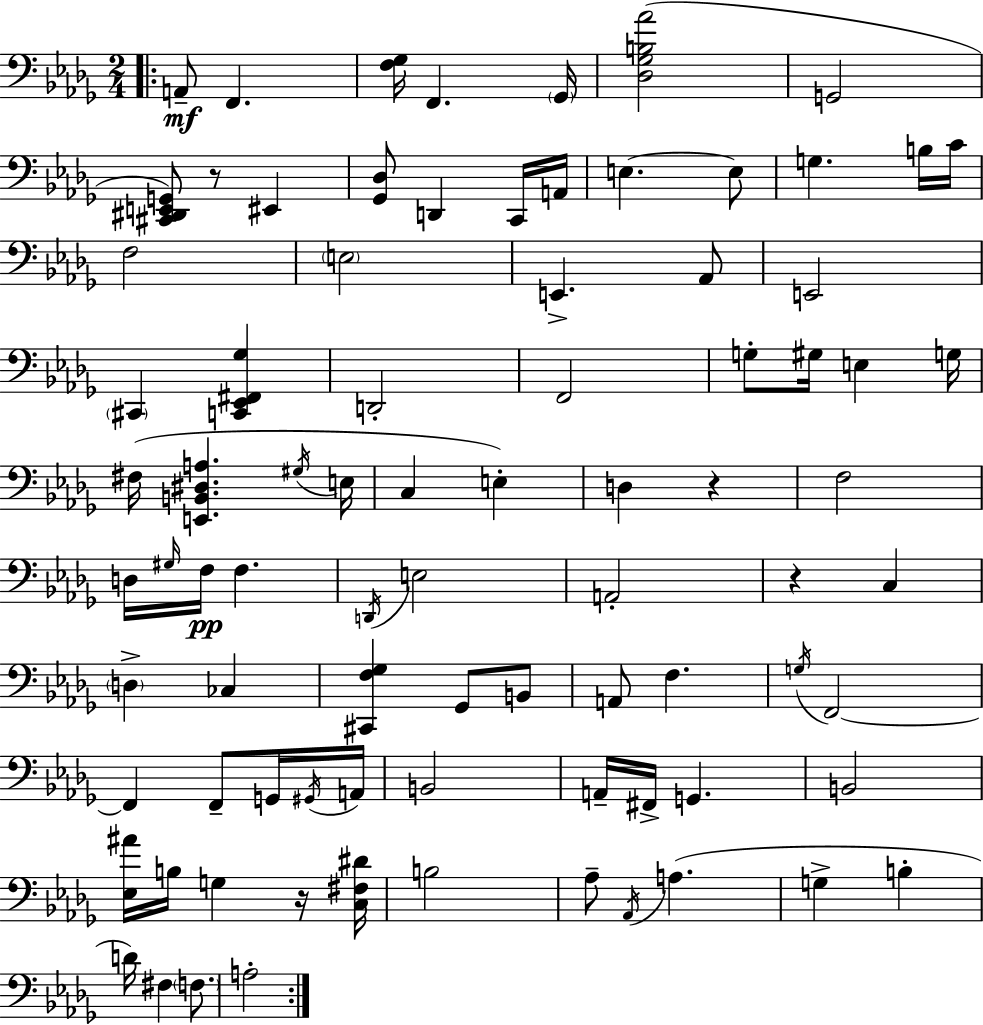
{
  \clef bass
  \numericTimeSignature
  \time 2/4
  \key bes \minor
  \repeat volta 2 { \bar ".|:" a,8--\mf f,4. | <f ges>16 f,4. \parenthesize ges,16 | <des ges b aes'>2( | g,2 | \break <cis, dis, e, g,>8) r8 eis,4 | <ges, des>8 d,4 c,16 a,16 | e4.~ e8 | g4. b16 c'16 | \break f2 | \parenthesize e2 | e,4.-> aes,8 | e,2 | \break \parenthesize cis,4 <c, ees, fis, ges>4 | d,2-. | f,2 | g8-. gis16 e4 g16 | \break fis16( <e, b, dis a>4. \acciaccatura { gis16 } e16 | c4 e4-.) | d4 r4 | f2 | \break d16 \grace { gis16 }\pp f16 f4. | \acciaccatura { d,16 } e2 | a,2-. | r4 c4 | \break \parenthesize d4-> ces4 | <cis, f ges>4 ges,8 b,8 | a,8 f4. | \acciaccatura { g16 } f,2~ | \break f,4 f,8-- g,16 \acciaccatura { gis,16 } a,16 | b,2 | a,16-- fis,16-> g,4. | b,2 | \break <ees ais'>16 b16 g4 r16 <c fis dis'>16 | b2 | aes8-- \acciaccatura { aes,16 }( a4. | g4-> b4-. | \break d'16) fis4 \parenthesize f8. | a2-. | }
}